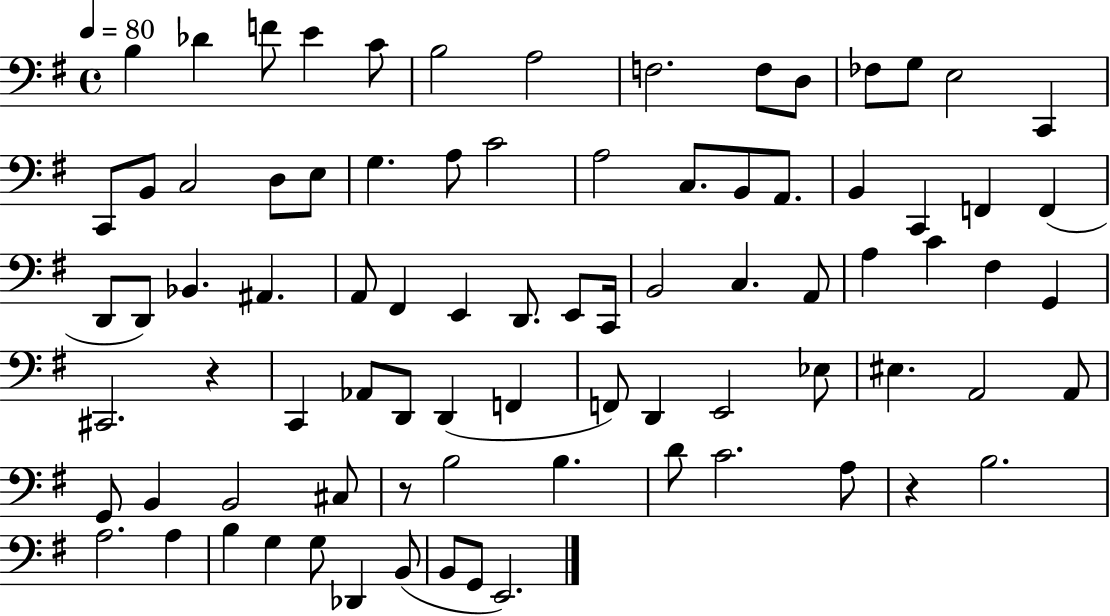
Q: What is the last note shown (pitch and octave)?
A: E2